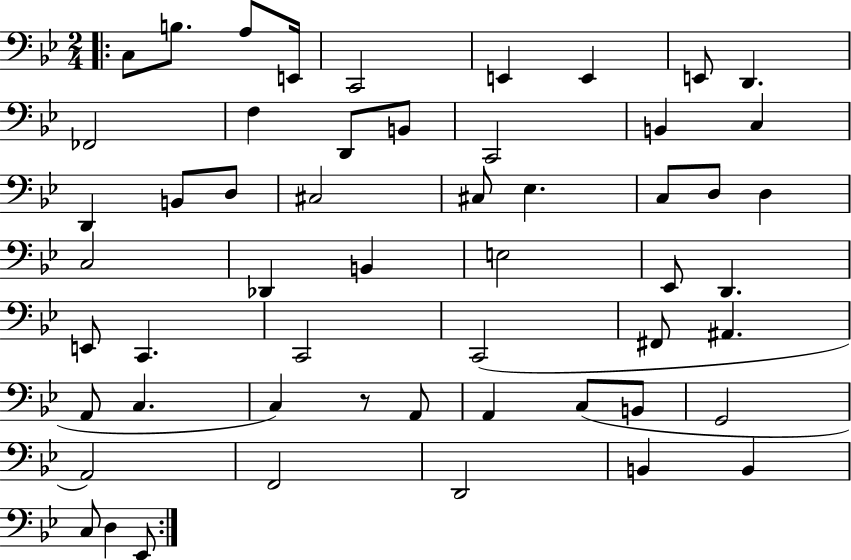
{
  \clef bass
  \numericTimeSignature
  \time 2/4
  \key bes \major
  \repeat volta 2 { \bar ".|:" c8 b8. a8 e,16 | c,2 | e,4 e,4 | e,8 d,4. | \break fes,2 | f4 d,8 b,8 | c,2 | b,4 c4 | \break d,4 b,8 d8 | cis2 | cis8 ees4. | c8 d8 d4 | \break c2 | des,4 b,4 | e2 | ees,8 d,4. | \break e,8 c,4. | c,2 | c,2( | fis,8 ais,4. | \break a,8 c4. | c4) r8 a,8 | a,4 c8( b,8 | g,2 | \break a,2) | f,2 | d,2 | b,4 b,4 | \break c8 d4 ees,8 | }
}